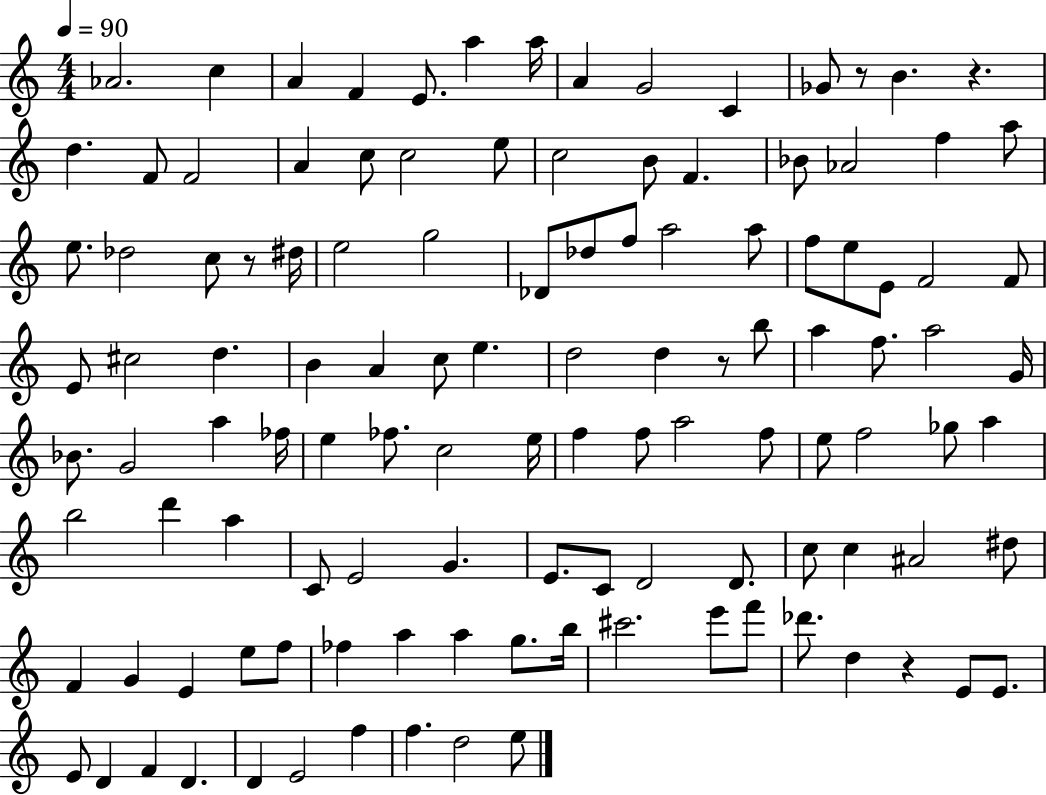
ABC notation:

X:1
T:
M:4/4
L:1/8
Q:1/4=90
K:C
_A6 c2 | A2 F2 E3/2 a2 a/2 | A2 G4 C2 | _G z B3 z3 |
d3 F F4 | A2 c c4 e | c4 B F3 | _B _A4 f2 =a |
e3/2 _d4 c z ^d/2 | e4 g4 | _D _d f a4 a | f e E F4 F |
E ^c4 d3 | B2 A2 c e3 | d4 d2 z b | a2 f3/2 a4 G/2 |
_B3/2 G4 a2 _f/2 | e2 _f3/2 c4 e/2 | f2 f a4 f | e f4 _g a2 |
b4 d'2 a2 | C E4 G3 | E3/2 C D4 D3/2 | c c2 ^A4 ^d |
F2 G2 E2 e f | _f2 a2 a2 g3/2 b/2 | ^c'6 e' f' | _d'3/2 =d2 z2 E E3/2 |
E D2 F2 D3 | D2 E4 f2 | f3 d4 e |]